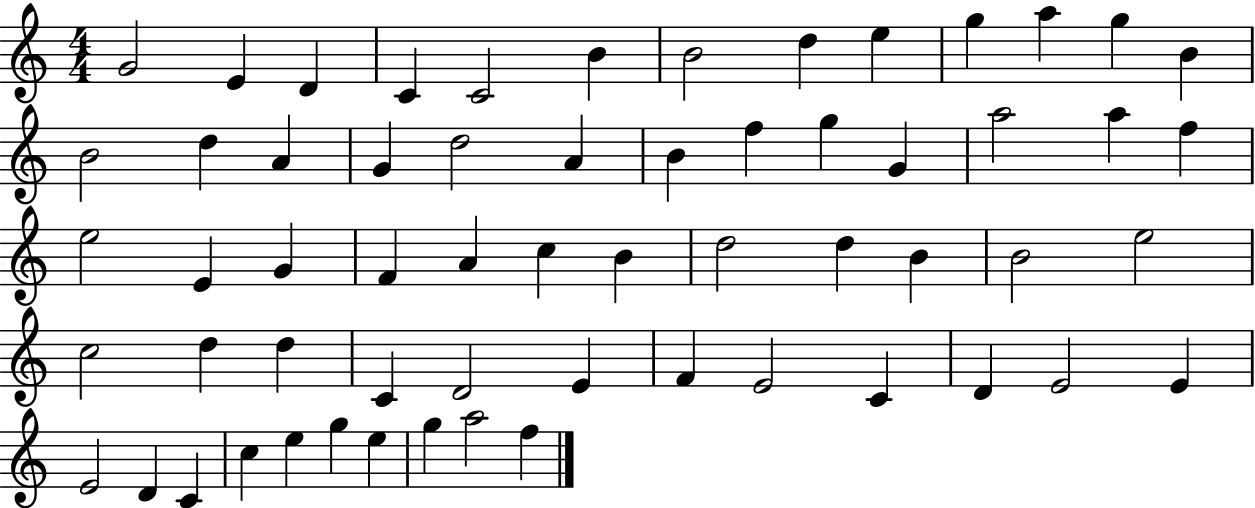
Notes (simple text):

G4/h E4/q D4/q C4/q C4/h B4/q B4/h D5/q E5/q G5/q A5/q G5/q B4/q B4/h D5/q A4/q G4/q D5/h A4/q B4/q F5/q G5/q G4/q A5/h A5/q F5/q E5/h E4/q G4/q F4/q A4/q C5/q B4/q D5/h D5/q B4/q B4/h E5/h C5/h D5/q D5/q C4/q D4/h E4/q F4/q E4/h C4/q D4/q E4/h E4/q E4/h D4/q C4/q C5/q E5/q G5/q E5/q G5/q A5/h F5/q